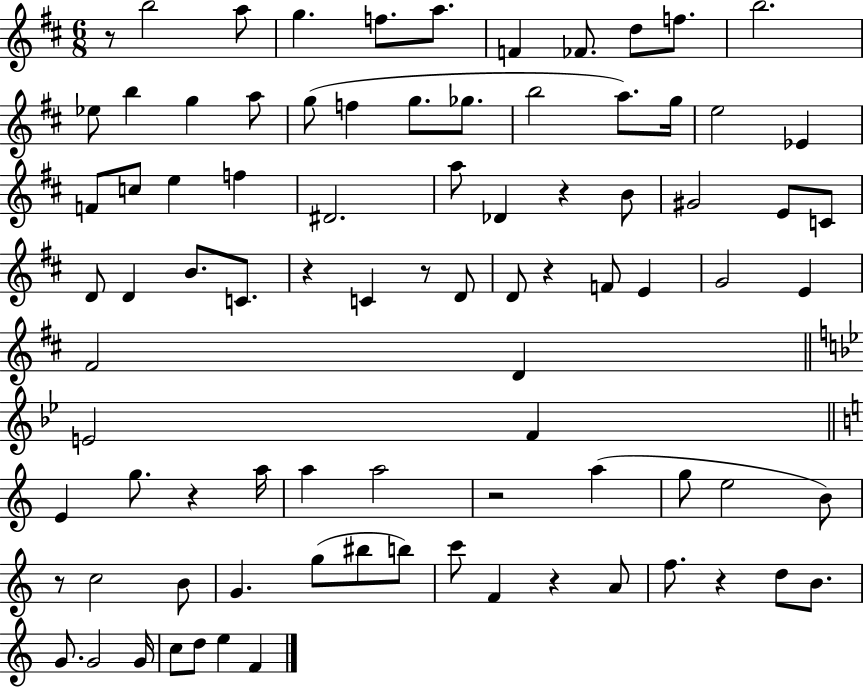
R/e B5/h A5/e G5/q. F5/e. A5/e. F4/q Fb4/e. D5/e F5/e. B5/h. Eb5/e B5/q G5/q A5/e G5/e F5/q G5/e. Gb5/e. B5/h A5/e. G5/s E5/h Eb4/q F4/e C5/e E5/q F5/q D#4/h. A5/e Db4/q R/q B4/e G#4/h E4/e C4/e D4/e D4/q B4/e. C4/e. R/q C4/q R/e D4/e D4/e R/q F4/e E4/q G4/h E4/q F#4/h D4/q E4/h F4/q E4/q G5/e. R/q A5/s A5/q A5/h R/h A5/q G5/e E5/h B4/e R/e C5/h B4/e G4/q. G5/e B#5/e B5/e C6/e F4/q R/q A4/e F5/e. R/q D5/e B4/e. G4/e. G4/h G4/s C5/e D5/e E5/q F4/q